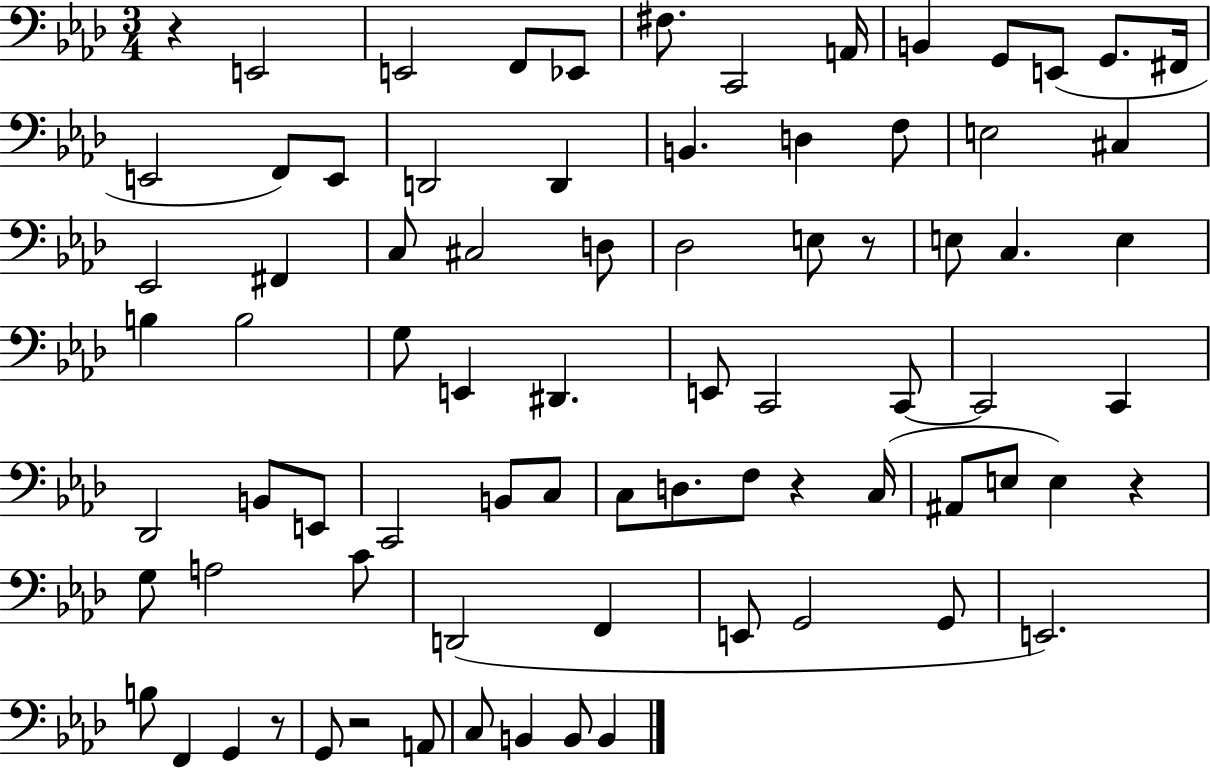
X:1
T:
M:3/4
L:1/8
K:Ab clef=bass
z2 =E,,4 | =E,,4 F,, _E,, | ^F,3/2 C,,4 =A,,/2 | =B,,2 G,, (=E,, G,,3/2 ^F,,/2 |
=E,,4 F,,) =E,, | =D,,4 =D,,2 | =B,,3 =D,2 F, | =E,4 ^C,2 |
E,,4 ^F,,2 | C, ^C,4 =D, | D,4 =E, z | =E, C,3 =E,2 |
=B,2 =B,4 | G, =E,,2 ^D,,3 | =E,, C,,4 C,,- | C,,4 C,,2 |
D,,4 =B,, =E,, | C,,4 =B,, C, | C, =D,3/2 F, z2 (C,/2 | ^A,, =E, =E,2) z2 |
G, =A,4 C | (=D,,4 F,,2 | =E,, G,,4 G,, | =E,,6) |
=B, F,,2 G,,2 z | G,, z4 =A,, | C, =B,,2 =B,, =B,,2 |]